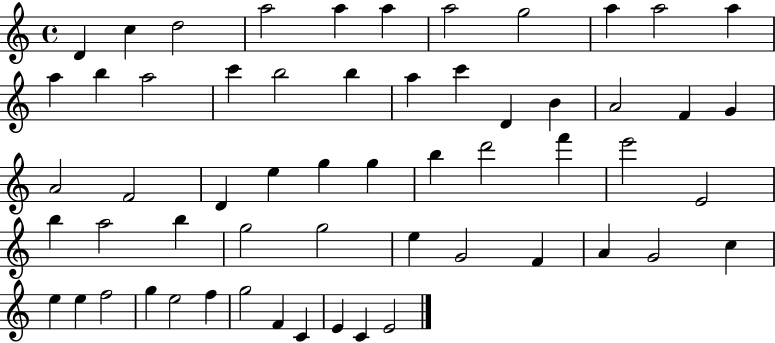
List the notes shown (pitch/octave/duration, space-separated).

D4/q C5/q D5/h A5/h A5/q A5/q A5/h G5/h A5/q A5/h A5/q A5/q B5/q A5/h C6/q B5/h B5/q A5/q C6/q D4/q B4/q A4/h F4/q G4/q A4/h F4/h D4/q E5/q G5/q G5/q B5/q D6/h F6/q E6/h E4/h B5/q A5/h B5/q G5/h G5/h E5/q G4/h F4/q A4/q G4/h C5/q E5/q E5/q F5/h G5/q E5/h F5/q G5/h F4/q C4/q E4/q C4/q E4/h